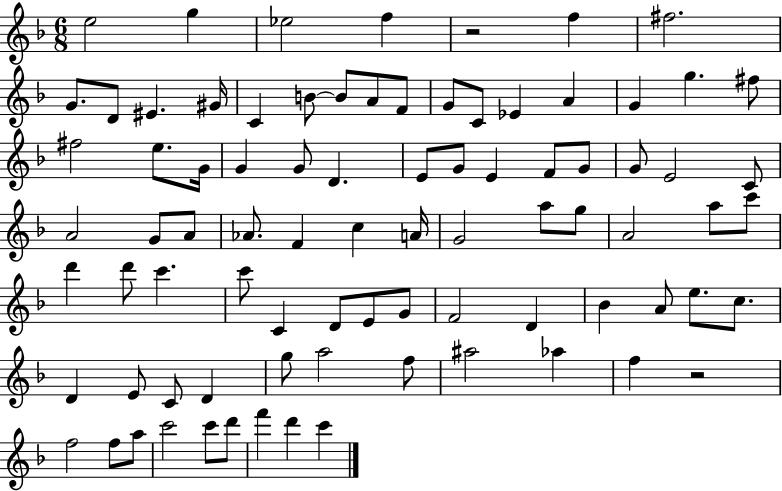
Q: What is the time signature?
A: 6/8